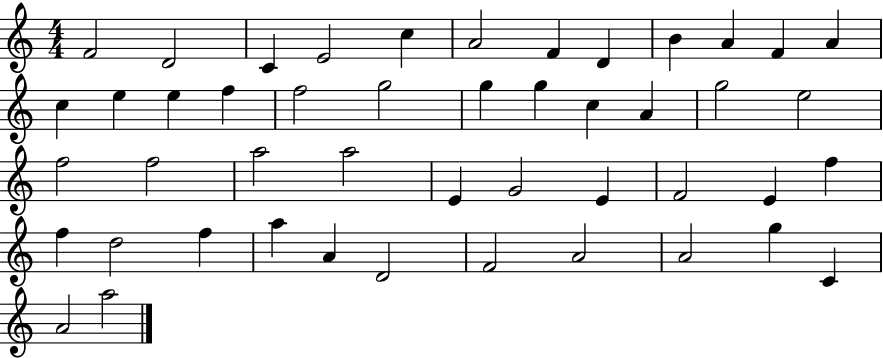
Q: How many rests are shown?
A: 0